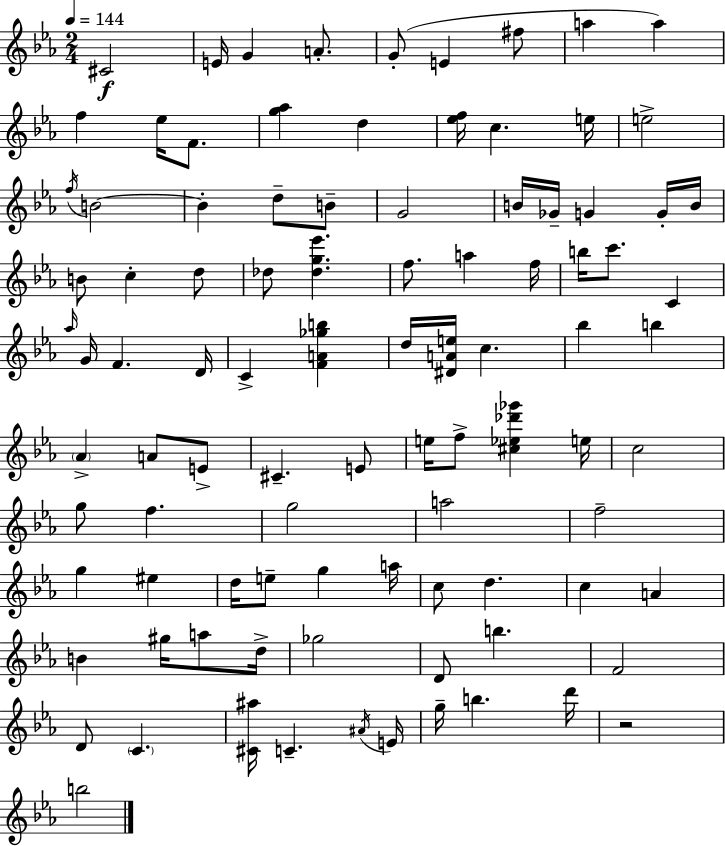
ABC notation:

X:1
T:
M:2/4
L:1/8
Q:1/4=144
K:Eb
!f!^C4 | =E/2 G2 .=A3/2 | (.G =E2 ^f | =a2 =a2) |
f2 e/2 F3/2 | [ga]2 d2 | [ef]/2 c3 =e/2 | !accent!=e4 |
{/f/2} =B4- | .=B2 !tenuto!d !tenuto!=B | G4 | =B/2 !tenuto!_G/2 =G2 .=G/2 =B/2 |
=B .c2 d | _d [_dge']3 | f3/2 =a2 f/2 | =b/2 c'3/2 C2 |
{a/2} G/2 F3 D/2 | !accent!C2 [F=A_g=b]2 | d/2 [^D=A=e]/2 c3 | b2 =b2 |
!accent!A2 =A !accent!=E | !tenuto!^C3 =E | =e/2 !accent!f [^c_e_d'_g']2 =e/2 | c4 |
g f3 | g4 | =a4 | !tenuto!f4 |
g2 ^e2 | d/2 !tenuto!=e g2 =a/2 | c d3 | c2 =A2 |
=B2 ^g/2 =a !accent!d/2 | _g4 | D =b3 | F4 |
D C3 | [^C^a]/2 !tenuto!=C3 {/^A/2} =E/2 | !tenuto!g/2 =b3 d'/2 | z4 |
=b4 |]